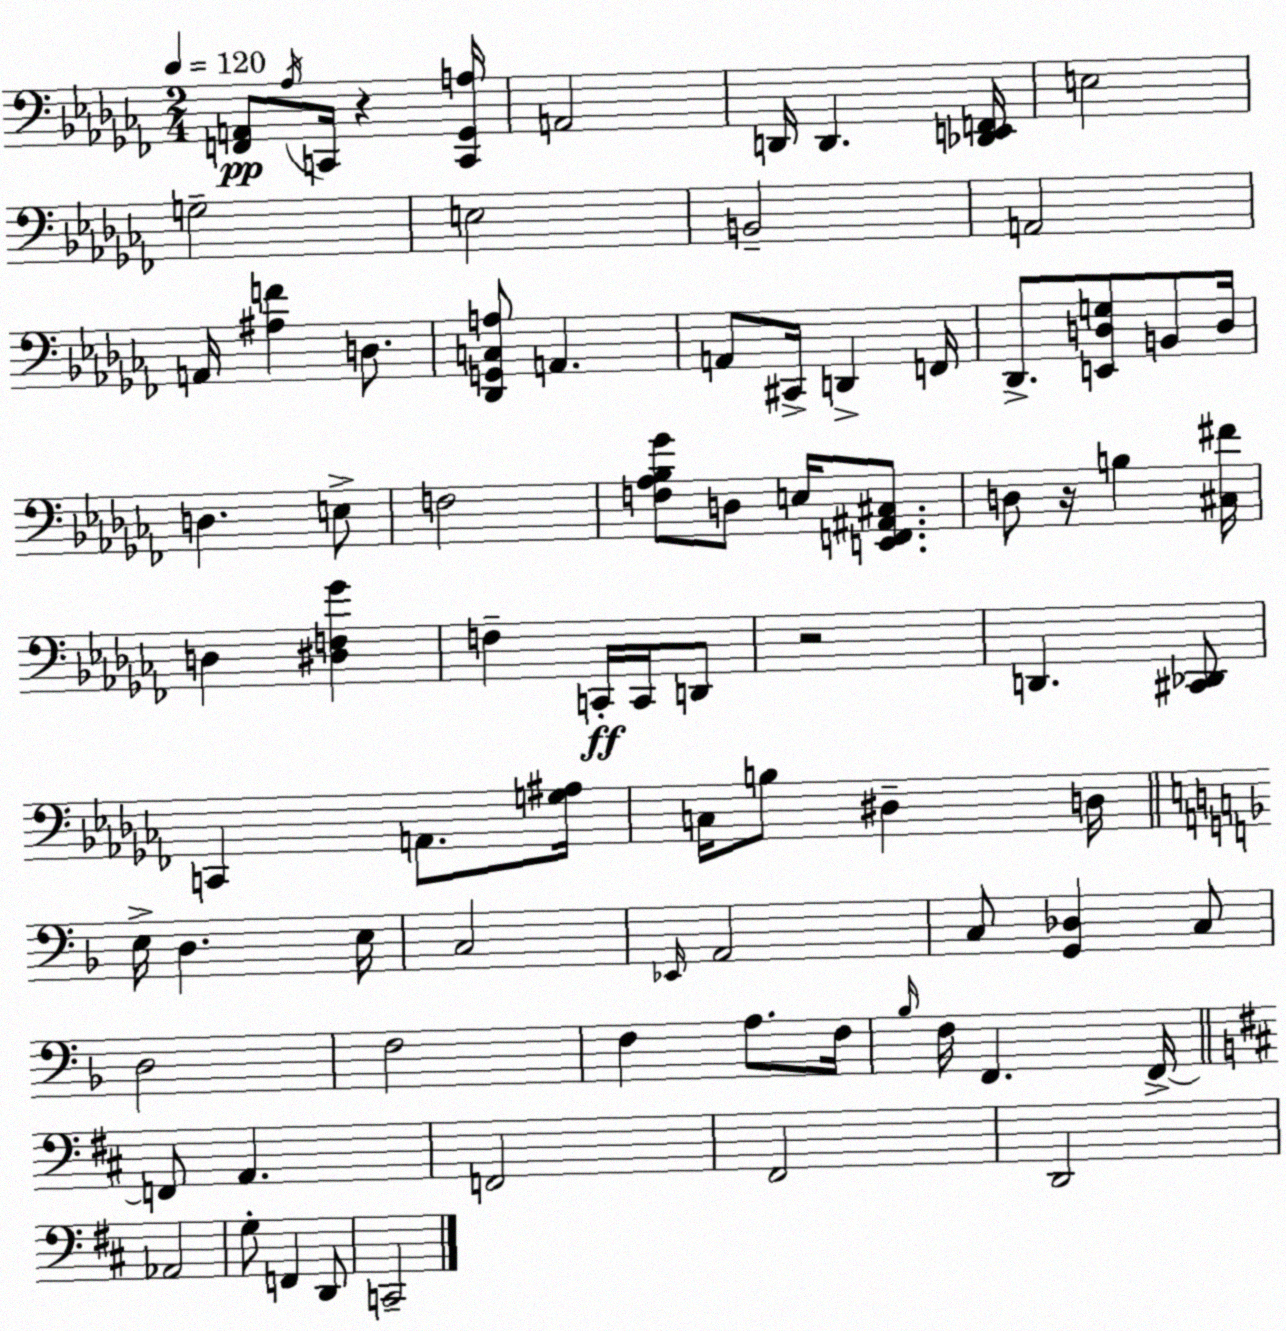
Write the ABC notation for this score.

X:1
T:
M:2/4
L:1/8
Q:1/4=120
K:Abm clef=bass
!pp![=F,,=A,,] {/_A,/2} =C,,/2 z2 [=C,,G,,=A,]/2 | =A,,4 | =D,,/2 =D,,3 [_D,,=E,,=F,,]/2 | =E,4 |
!tenuto!=G,4 | =E,4 | !tenuto!=B,,4 | =A,,4 |
=A,,/2 [^A,=F]2 =D,3/2 | [D,,=G,,=C,=A,] =A,,3 | =A,, !accent!^C,,/2 !accent!=D,,2 =F,,/2 | !accent!D,,3/2 [=E,,=D,=G,] =B,, =D,/2 |
=D,3 !accent!=E, | =F,4 | [=F,A,B,G] =D, =E,/2 [=E,,=F,,^A,,^C,]3/2 | =D, z/2 =B,2 [^C,^F]/2 |
=D,2 [^D,=F,G]2 | !tenuto!=F,2 !ff!.=C,,/2 =C,,/2 =D,, | z4 | =D,,3 [^C,,_D,,] |
=C,,2 =A,,3/2 [=G,^A,]/2 | =C,/2 =B, !tenuto!^D,2 =D,/2 ||
K:F clef=bass
!accent!E,/2 D,3 E,/2 | C,4 | {_E,,/2} A,,4 | C, [G,,_D,]2 C, |
D,4 | F,4 | F,2 A,3/2 F,/2 | {B,/2} F,/2 F,,3 !accent!F,,/2- ||
K:Bm clef=bass
=F,, A,,3 | =F,,4 | F,,4 | D,,4 |
_A,,4 | .G, =F,,2 D,, | !tenuto!=C,,4 |]